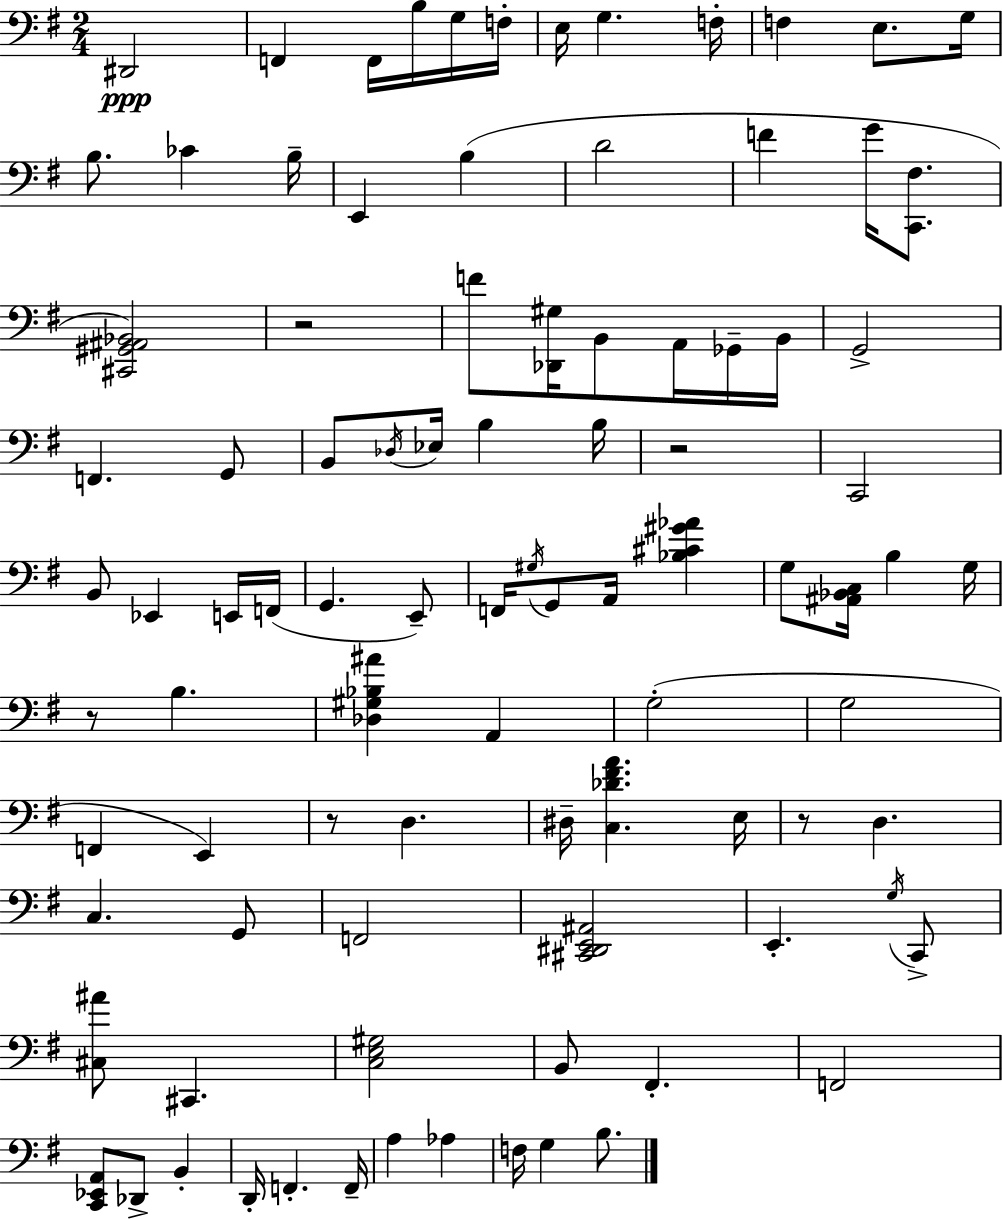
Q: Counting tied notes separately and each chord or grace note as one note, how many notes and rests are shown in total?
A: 93